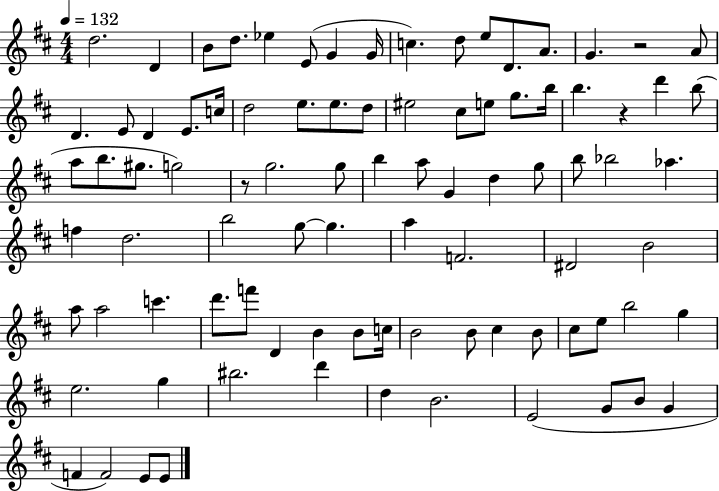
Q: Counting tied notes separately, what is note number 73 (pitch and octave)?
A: E5